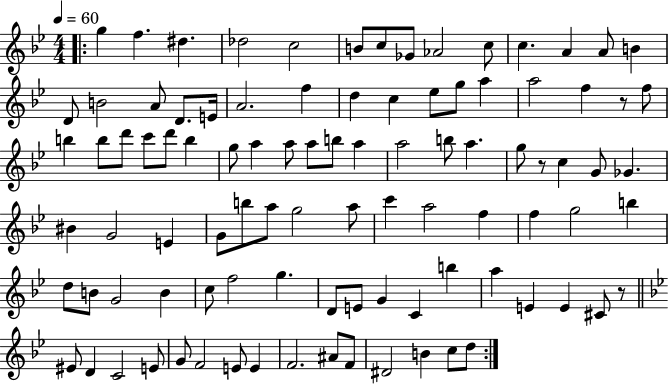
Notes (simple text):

G5/q F5/q. D#5/q. Db5/h C5/h B4/e C5/e Gb4/e Ab4/h C5/e C5/q. A4/q A4/e B4/q D4/e B4/h A4/e D4/e. E4/s A4/h. F5/q D5/q C5/q Eb5/e G5/e A5/q A5/h F5/q R/e F5/e B5/q B5/e D6/e C6/e D6/e B5/q G5/e A5/q A5/e A5/e B5/e A5/q A5/h B5/e A5/q. G5/e R/e C5/q G4/e Gb4/q. B#4/q G4/h E4/q G4/e B5/e A5/e G5/h A5/e C6/q A5/h F5/q F5/q G5/h B5/q D5/e B4/e G4/h B4/q C5/e F5/h G5/q. D4/e E4/e G4/q C4/q B5/q A5/q E4/q E4/q C#4/e R/e E#4/e D4/q C4/h E4/e G4/e F4/h E4/e E4/q F4/h. A#4/e F4/e D#4/h B4/q C5/e D5/e